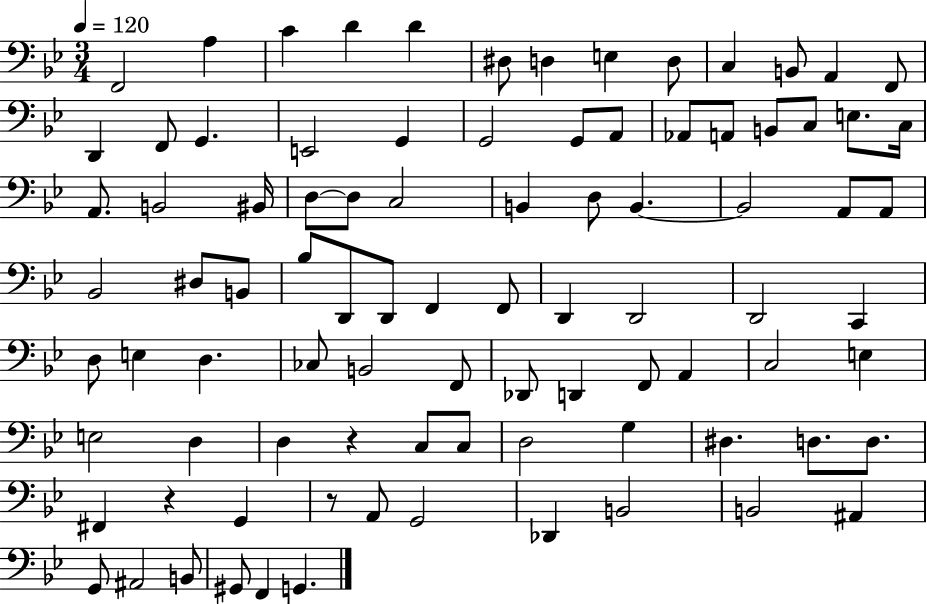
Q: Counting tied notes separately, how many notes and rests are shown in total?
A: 90